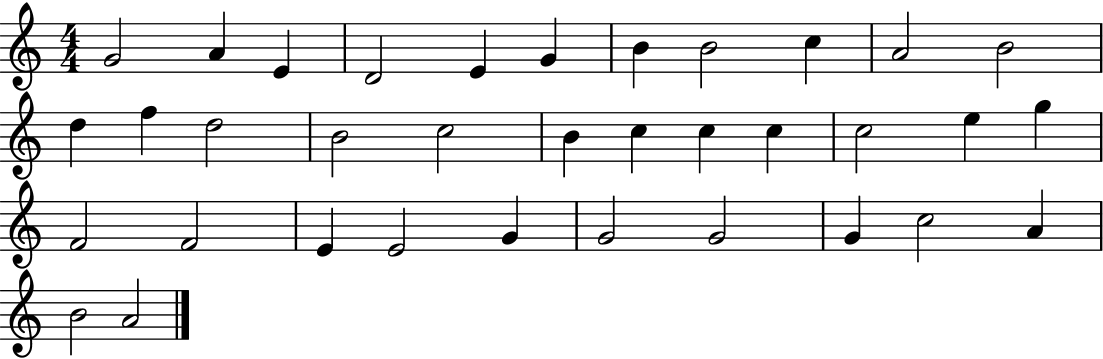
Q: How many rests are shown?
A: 0